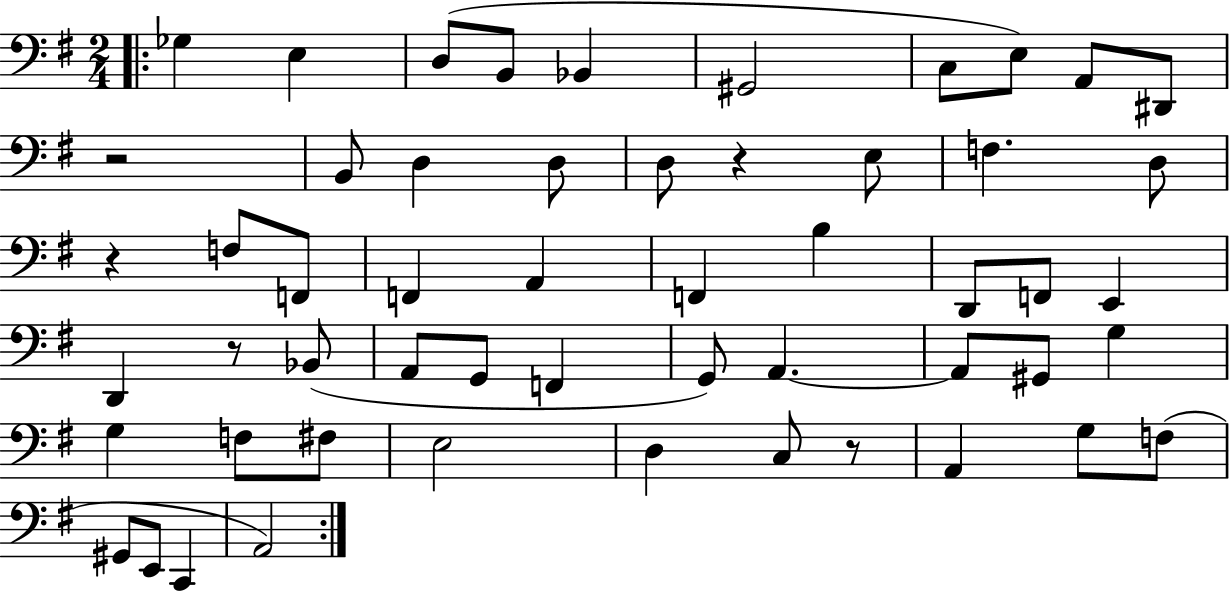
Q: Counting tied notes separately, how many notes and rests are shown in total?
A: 54